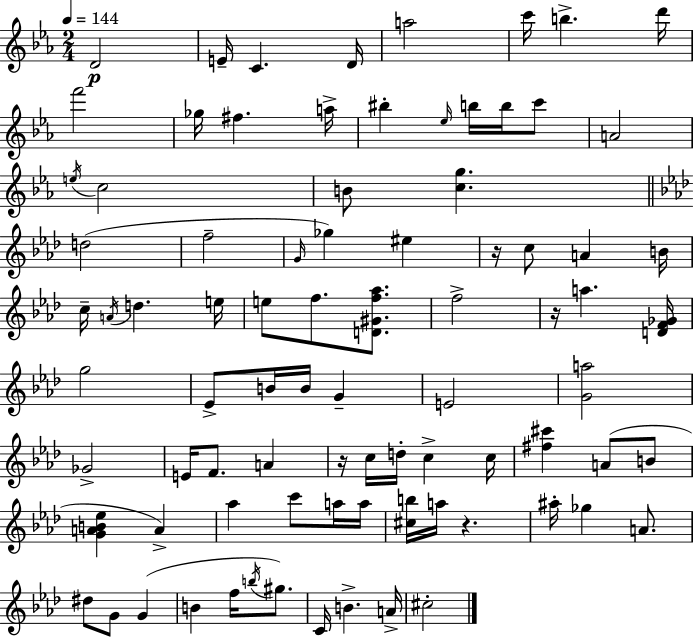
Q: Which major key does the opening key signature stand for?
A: Eb major